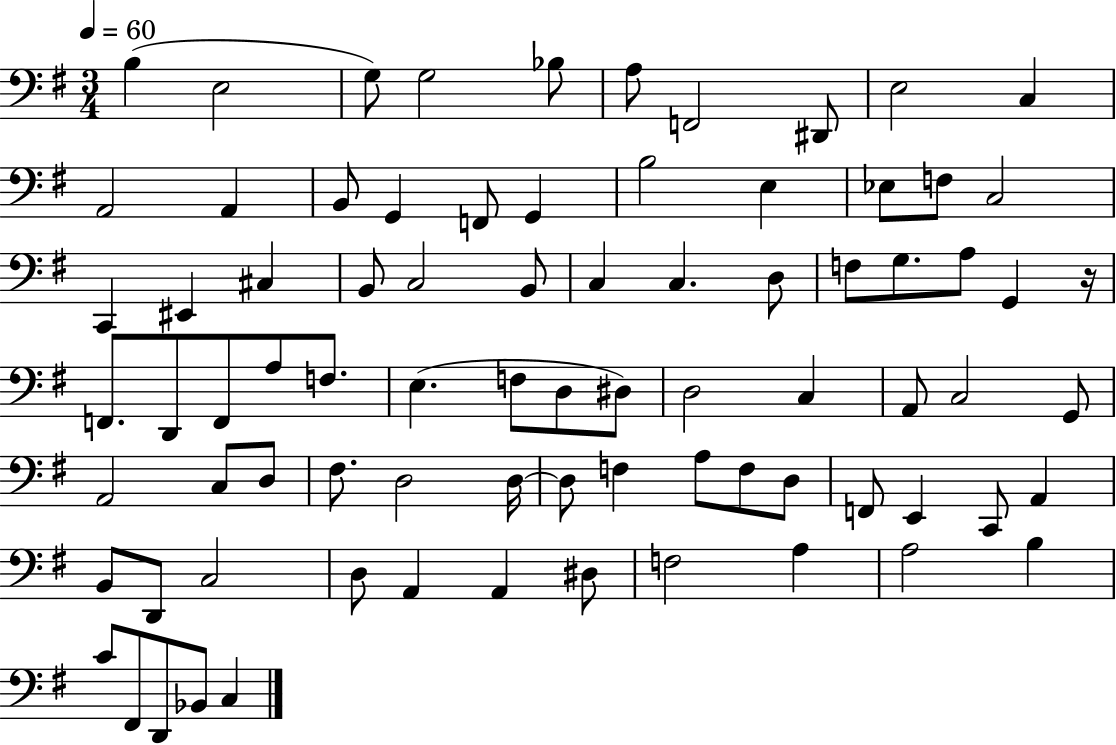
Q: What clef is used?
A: bass